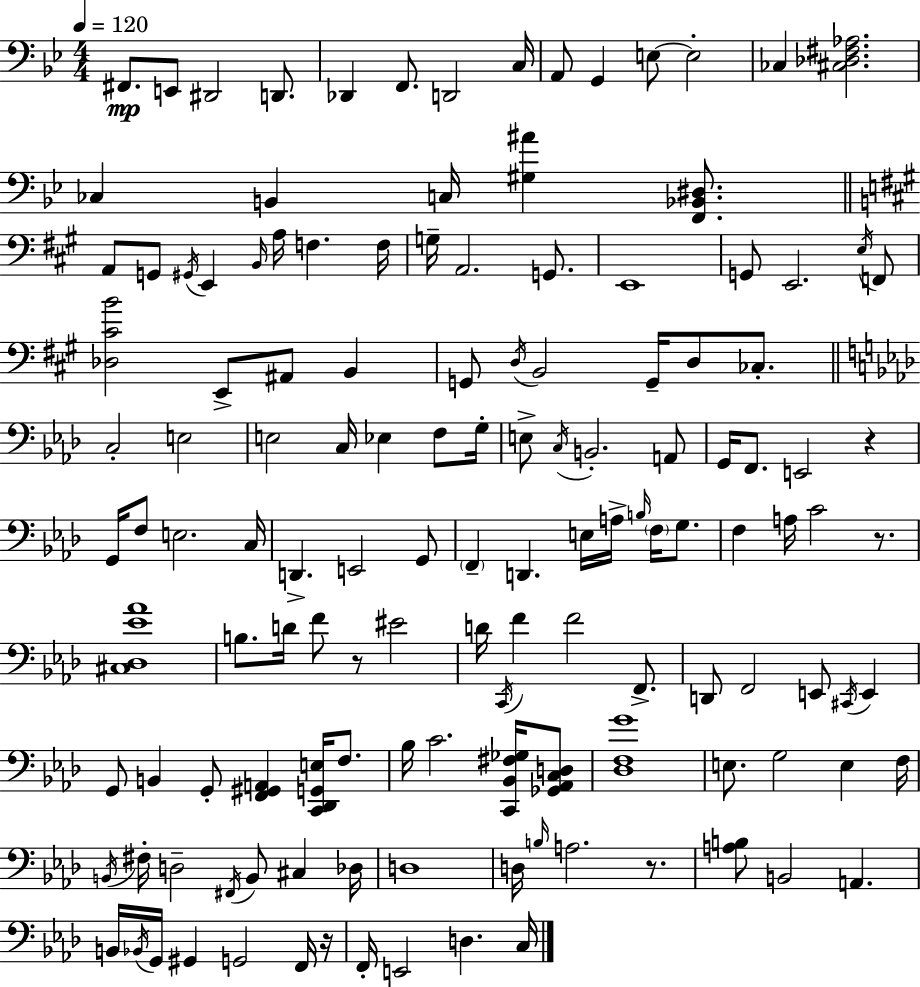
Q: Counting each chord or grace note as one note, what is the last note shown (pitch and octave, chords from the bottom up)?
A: C3